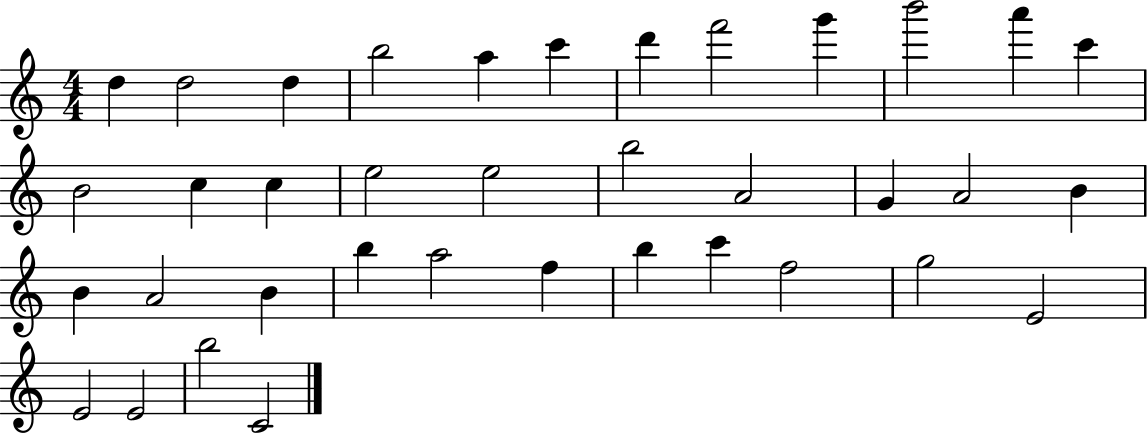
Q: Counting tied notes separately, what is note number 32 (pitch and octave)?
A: G5